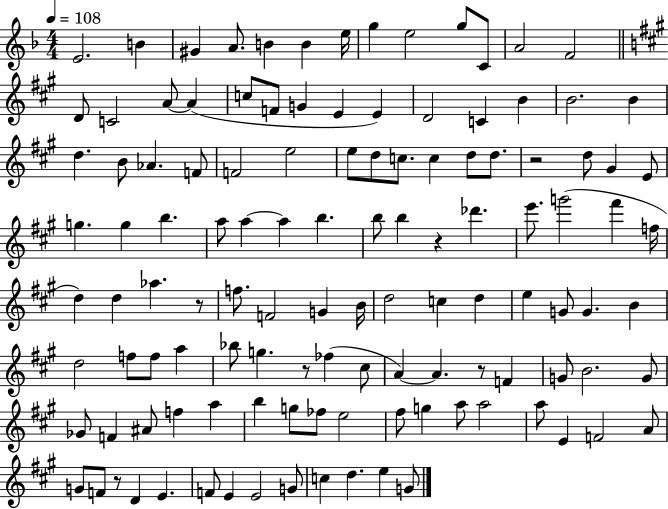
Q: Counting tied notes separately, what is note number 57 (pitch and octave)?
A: D5